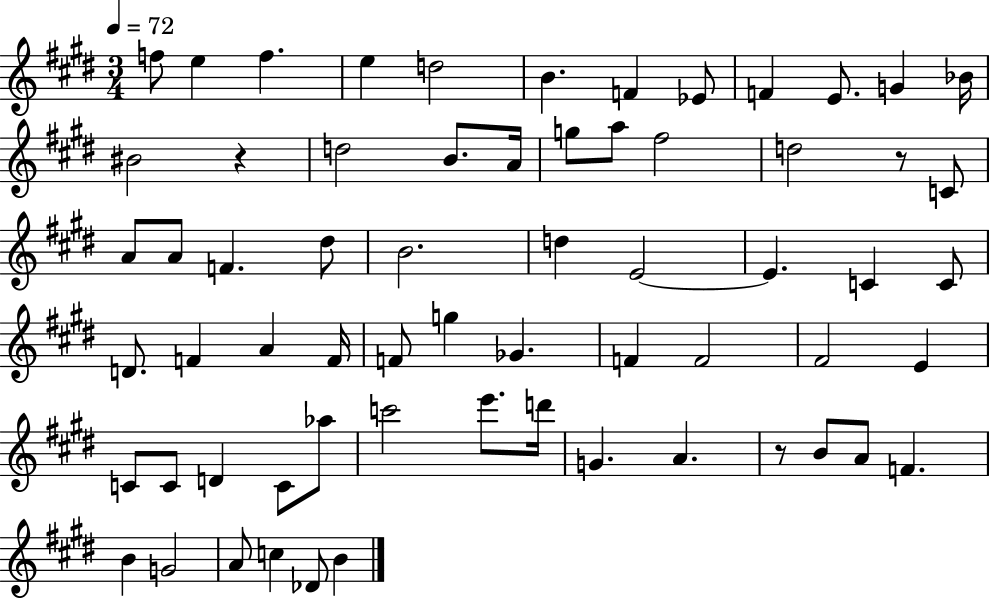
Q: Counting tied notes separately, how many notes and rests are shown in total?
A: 64